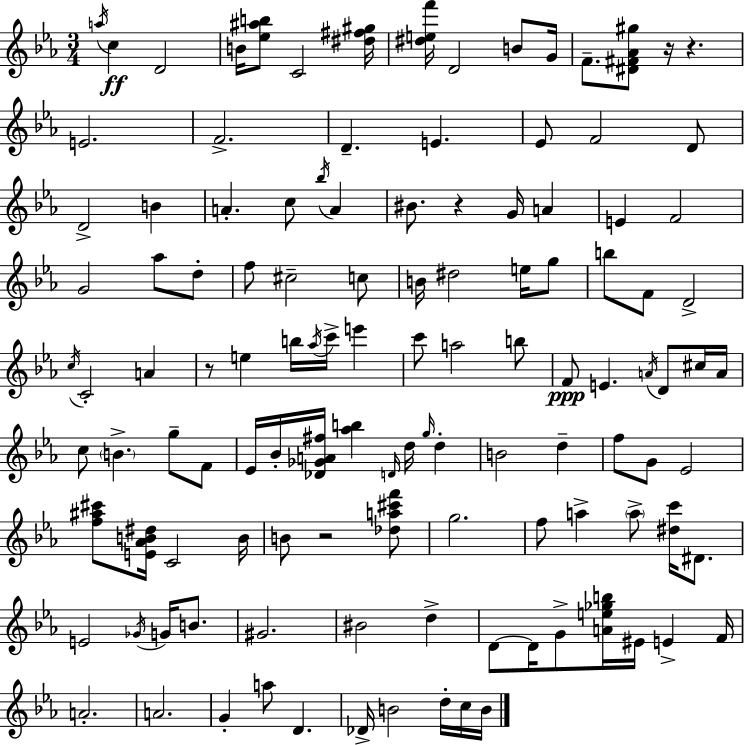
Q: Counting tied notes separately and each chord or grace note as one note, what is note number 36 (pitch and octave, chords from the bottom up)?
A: C#5